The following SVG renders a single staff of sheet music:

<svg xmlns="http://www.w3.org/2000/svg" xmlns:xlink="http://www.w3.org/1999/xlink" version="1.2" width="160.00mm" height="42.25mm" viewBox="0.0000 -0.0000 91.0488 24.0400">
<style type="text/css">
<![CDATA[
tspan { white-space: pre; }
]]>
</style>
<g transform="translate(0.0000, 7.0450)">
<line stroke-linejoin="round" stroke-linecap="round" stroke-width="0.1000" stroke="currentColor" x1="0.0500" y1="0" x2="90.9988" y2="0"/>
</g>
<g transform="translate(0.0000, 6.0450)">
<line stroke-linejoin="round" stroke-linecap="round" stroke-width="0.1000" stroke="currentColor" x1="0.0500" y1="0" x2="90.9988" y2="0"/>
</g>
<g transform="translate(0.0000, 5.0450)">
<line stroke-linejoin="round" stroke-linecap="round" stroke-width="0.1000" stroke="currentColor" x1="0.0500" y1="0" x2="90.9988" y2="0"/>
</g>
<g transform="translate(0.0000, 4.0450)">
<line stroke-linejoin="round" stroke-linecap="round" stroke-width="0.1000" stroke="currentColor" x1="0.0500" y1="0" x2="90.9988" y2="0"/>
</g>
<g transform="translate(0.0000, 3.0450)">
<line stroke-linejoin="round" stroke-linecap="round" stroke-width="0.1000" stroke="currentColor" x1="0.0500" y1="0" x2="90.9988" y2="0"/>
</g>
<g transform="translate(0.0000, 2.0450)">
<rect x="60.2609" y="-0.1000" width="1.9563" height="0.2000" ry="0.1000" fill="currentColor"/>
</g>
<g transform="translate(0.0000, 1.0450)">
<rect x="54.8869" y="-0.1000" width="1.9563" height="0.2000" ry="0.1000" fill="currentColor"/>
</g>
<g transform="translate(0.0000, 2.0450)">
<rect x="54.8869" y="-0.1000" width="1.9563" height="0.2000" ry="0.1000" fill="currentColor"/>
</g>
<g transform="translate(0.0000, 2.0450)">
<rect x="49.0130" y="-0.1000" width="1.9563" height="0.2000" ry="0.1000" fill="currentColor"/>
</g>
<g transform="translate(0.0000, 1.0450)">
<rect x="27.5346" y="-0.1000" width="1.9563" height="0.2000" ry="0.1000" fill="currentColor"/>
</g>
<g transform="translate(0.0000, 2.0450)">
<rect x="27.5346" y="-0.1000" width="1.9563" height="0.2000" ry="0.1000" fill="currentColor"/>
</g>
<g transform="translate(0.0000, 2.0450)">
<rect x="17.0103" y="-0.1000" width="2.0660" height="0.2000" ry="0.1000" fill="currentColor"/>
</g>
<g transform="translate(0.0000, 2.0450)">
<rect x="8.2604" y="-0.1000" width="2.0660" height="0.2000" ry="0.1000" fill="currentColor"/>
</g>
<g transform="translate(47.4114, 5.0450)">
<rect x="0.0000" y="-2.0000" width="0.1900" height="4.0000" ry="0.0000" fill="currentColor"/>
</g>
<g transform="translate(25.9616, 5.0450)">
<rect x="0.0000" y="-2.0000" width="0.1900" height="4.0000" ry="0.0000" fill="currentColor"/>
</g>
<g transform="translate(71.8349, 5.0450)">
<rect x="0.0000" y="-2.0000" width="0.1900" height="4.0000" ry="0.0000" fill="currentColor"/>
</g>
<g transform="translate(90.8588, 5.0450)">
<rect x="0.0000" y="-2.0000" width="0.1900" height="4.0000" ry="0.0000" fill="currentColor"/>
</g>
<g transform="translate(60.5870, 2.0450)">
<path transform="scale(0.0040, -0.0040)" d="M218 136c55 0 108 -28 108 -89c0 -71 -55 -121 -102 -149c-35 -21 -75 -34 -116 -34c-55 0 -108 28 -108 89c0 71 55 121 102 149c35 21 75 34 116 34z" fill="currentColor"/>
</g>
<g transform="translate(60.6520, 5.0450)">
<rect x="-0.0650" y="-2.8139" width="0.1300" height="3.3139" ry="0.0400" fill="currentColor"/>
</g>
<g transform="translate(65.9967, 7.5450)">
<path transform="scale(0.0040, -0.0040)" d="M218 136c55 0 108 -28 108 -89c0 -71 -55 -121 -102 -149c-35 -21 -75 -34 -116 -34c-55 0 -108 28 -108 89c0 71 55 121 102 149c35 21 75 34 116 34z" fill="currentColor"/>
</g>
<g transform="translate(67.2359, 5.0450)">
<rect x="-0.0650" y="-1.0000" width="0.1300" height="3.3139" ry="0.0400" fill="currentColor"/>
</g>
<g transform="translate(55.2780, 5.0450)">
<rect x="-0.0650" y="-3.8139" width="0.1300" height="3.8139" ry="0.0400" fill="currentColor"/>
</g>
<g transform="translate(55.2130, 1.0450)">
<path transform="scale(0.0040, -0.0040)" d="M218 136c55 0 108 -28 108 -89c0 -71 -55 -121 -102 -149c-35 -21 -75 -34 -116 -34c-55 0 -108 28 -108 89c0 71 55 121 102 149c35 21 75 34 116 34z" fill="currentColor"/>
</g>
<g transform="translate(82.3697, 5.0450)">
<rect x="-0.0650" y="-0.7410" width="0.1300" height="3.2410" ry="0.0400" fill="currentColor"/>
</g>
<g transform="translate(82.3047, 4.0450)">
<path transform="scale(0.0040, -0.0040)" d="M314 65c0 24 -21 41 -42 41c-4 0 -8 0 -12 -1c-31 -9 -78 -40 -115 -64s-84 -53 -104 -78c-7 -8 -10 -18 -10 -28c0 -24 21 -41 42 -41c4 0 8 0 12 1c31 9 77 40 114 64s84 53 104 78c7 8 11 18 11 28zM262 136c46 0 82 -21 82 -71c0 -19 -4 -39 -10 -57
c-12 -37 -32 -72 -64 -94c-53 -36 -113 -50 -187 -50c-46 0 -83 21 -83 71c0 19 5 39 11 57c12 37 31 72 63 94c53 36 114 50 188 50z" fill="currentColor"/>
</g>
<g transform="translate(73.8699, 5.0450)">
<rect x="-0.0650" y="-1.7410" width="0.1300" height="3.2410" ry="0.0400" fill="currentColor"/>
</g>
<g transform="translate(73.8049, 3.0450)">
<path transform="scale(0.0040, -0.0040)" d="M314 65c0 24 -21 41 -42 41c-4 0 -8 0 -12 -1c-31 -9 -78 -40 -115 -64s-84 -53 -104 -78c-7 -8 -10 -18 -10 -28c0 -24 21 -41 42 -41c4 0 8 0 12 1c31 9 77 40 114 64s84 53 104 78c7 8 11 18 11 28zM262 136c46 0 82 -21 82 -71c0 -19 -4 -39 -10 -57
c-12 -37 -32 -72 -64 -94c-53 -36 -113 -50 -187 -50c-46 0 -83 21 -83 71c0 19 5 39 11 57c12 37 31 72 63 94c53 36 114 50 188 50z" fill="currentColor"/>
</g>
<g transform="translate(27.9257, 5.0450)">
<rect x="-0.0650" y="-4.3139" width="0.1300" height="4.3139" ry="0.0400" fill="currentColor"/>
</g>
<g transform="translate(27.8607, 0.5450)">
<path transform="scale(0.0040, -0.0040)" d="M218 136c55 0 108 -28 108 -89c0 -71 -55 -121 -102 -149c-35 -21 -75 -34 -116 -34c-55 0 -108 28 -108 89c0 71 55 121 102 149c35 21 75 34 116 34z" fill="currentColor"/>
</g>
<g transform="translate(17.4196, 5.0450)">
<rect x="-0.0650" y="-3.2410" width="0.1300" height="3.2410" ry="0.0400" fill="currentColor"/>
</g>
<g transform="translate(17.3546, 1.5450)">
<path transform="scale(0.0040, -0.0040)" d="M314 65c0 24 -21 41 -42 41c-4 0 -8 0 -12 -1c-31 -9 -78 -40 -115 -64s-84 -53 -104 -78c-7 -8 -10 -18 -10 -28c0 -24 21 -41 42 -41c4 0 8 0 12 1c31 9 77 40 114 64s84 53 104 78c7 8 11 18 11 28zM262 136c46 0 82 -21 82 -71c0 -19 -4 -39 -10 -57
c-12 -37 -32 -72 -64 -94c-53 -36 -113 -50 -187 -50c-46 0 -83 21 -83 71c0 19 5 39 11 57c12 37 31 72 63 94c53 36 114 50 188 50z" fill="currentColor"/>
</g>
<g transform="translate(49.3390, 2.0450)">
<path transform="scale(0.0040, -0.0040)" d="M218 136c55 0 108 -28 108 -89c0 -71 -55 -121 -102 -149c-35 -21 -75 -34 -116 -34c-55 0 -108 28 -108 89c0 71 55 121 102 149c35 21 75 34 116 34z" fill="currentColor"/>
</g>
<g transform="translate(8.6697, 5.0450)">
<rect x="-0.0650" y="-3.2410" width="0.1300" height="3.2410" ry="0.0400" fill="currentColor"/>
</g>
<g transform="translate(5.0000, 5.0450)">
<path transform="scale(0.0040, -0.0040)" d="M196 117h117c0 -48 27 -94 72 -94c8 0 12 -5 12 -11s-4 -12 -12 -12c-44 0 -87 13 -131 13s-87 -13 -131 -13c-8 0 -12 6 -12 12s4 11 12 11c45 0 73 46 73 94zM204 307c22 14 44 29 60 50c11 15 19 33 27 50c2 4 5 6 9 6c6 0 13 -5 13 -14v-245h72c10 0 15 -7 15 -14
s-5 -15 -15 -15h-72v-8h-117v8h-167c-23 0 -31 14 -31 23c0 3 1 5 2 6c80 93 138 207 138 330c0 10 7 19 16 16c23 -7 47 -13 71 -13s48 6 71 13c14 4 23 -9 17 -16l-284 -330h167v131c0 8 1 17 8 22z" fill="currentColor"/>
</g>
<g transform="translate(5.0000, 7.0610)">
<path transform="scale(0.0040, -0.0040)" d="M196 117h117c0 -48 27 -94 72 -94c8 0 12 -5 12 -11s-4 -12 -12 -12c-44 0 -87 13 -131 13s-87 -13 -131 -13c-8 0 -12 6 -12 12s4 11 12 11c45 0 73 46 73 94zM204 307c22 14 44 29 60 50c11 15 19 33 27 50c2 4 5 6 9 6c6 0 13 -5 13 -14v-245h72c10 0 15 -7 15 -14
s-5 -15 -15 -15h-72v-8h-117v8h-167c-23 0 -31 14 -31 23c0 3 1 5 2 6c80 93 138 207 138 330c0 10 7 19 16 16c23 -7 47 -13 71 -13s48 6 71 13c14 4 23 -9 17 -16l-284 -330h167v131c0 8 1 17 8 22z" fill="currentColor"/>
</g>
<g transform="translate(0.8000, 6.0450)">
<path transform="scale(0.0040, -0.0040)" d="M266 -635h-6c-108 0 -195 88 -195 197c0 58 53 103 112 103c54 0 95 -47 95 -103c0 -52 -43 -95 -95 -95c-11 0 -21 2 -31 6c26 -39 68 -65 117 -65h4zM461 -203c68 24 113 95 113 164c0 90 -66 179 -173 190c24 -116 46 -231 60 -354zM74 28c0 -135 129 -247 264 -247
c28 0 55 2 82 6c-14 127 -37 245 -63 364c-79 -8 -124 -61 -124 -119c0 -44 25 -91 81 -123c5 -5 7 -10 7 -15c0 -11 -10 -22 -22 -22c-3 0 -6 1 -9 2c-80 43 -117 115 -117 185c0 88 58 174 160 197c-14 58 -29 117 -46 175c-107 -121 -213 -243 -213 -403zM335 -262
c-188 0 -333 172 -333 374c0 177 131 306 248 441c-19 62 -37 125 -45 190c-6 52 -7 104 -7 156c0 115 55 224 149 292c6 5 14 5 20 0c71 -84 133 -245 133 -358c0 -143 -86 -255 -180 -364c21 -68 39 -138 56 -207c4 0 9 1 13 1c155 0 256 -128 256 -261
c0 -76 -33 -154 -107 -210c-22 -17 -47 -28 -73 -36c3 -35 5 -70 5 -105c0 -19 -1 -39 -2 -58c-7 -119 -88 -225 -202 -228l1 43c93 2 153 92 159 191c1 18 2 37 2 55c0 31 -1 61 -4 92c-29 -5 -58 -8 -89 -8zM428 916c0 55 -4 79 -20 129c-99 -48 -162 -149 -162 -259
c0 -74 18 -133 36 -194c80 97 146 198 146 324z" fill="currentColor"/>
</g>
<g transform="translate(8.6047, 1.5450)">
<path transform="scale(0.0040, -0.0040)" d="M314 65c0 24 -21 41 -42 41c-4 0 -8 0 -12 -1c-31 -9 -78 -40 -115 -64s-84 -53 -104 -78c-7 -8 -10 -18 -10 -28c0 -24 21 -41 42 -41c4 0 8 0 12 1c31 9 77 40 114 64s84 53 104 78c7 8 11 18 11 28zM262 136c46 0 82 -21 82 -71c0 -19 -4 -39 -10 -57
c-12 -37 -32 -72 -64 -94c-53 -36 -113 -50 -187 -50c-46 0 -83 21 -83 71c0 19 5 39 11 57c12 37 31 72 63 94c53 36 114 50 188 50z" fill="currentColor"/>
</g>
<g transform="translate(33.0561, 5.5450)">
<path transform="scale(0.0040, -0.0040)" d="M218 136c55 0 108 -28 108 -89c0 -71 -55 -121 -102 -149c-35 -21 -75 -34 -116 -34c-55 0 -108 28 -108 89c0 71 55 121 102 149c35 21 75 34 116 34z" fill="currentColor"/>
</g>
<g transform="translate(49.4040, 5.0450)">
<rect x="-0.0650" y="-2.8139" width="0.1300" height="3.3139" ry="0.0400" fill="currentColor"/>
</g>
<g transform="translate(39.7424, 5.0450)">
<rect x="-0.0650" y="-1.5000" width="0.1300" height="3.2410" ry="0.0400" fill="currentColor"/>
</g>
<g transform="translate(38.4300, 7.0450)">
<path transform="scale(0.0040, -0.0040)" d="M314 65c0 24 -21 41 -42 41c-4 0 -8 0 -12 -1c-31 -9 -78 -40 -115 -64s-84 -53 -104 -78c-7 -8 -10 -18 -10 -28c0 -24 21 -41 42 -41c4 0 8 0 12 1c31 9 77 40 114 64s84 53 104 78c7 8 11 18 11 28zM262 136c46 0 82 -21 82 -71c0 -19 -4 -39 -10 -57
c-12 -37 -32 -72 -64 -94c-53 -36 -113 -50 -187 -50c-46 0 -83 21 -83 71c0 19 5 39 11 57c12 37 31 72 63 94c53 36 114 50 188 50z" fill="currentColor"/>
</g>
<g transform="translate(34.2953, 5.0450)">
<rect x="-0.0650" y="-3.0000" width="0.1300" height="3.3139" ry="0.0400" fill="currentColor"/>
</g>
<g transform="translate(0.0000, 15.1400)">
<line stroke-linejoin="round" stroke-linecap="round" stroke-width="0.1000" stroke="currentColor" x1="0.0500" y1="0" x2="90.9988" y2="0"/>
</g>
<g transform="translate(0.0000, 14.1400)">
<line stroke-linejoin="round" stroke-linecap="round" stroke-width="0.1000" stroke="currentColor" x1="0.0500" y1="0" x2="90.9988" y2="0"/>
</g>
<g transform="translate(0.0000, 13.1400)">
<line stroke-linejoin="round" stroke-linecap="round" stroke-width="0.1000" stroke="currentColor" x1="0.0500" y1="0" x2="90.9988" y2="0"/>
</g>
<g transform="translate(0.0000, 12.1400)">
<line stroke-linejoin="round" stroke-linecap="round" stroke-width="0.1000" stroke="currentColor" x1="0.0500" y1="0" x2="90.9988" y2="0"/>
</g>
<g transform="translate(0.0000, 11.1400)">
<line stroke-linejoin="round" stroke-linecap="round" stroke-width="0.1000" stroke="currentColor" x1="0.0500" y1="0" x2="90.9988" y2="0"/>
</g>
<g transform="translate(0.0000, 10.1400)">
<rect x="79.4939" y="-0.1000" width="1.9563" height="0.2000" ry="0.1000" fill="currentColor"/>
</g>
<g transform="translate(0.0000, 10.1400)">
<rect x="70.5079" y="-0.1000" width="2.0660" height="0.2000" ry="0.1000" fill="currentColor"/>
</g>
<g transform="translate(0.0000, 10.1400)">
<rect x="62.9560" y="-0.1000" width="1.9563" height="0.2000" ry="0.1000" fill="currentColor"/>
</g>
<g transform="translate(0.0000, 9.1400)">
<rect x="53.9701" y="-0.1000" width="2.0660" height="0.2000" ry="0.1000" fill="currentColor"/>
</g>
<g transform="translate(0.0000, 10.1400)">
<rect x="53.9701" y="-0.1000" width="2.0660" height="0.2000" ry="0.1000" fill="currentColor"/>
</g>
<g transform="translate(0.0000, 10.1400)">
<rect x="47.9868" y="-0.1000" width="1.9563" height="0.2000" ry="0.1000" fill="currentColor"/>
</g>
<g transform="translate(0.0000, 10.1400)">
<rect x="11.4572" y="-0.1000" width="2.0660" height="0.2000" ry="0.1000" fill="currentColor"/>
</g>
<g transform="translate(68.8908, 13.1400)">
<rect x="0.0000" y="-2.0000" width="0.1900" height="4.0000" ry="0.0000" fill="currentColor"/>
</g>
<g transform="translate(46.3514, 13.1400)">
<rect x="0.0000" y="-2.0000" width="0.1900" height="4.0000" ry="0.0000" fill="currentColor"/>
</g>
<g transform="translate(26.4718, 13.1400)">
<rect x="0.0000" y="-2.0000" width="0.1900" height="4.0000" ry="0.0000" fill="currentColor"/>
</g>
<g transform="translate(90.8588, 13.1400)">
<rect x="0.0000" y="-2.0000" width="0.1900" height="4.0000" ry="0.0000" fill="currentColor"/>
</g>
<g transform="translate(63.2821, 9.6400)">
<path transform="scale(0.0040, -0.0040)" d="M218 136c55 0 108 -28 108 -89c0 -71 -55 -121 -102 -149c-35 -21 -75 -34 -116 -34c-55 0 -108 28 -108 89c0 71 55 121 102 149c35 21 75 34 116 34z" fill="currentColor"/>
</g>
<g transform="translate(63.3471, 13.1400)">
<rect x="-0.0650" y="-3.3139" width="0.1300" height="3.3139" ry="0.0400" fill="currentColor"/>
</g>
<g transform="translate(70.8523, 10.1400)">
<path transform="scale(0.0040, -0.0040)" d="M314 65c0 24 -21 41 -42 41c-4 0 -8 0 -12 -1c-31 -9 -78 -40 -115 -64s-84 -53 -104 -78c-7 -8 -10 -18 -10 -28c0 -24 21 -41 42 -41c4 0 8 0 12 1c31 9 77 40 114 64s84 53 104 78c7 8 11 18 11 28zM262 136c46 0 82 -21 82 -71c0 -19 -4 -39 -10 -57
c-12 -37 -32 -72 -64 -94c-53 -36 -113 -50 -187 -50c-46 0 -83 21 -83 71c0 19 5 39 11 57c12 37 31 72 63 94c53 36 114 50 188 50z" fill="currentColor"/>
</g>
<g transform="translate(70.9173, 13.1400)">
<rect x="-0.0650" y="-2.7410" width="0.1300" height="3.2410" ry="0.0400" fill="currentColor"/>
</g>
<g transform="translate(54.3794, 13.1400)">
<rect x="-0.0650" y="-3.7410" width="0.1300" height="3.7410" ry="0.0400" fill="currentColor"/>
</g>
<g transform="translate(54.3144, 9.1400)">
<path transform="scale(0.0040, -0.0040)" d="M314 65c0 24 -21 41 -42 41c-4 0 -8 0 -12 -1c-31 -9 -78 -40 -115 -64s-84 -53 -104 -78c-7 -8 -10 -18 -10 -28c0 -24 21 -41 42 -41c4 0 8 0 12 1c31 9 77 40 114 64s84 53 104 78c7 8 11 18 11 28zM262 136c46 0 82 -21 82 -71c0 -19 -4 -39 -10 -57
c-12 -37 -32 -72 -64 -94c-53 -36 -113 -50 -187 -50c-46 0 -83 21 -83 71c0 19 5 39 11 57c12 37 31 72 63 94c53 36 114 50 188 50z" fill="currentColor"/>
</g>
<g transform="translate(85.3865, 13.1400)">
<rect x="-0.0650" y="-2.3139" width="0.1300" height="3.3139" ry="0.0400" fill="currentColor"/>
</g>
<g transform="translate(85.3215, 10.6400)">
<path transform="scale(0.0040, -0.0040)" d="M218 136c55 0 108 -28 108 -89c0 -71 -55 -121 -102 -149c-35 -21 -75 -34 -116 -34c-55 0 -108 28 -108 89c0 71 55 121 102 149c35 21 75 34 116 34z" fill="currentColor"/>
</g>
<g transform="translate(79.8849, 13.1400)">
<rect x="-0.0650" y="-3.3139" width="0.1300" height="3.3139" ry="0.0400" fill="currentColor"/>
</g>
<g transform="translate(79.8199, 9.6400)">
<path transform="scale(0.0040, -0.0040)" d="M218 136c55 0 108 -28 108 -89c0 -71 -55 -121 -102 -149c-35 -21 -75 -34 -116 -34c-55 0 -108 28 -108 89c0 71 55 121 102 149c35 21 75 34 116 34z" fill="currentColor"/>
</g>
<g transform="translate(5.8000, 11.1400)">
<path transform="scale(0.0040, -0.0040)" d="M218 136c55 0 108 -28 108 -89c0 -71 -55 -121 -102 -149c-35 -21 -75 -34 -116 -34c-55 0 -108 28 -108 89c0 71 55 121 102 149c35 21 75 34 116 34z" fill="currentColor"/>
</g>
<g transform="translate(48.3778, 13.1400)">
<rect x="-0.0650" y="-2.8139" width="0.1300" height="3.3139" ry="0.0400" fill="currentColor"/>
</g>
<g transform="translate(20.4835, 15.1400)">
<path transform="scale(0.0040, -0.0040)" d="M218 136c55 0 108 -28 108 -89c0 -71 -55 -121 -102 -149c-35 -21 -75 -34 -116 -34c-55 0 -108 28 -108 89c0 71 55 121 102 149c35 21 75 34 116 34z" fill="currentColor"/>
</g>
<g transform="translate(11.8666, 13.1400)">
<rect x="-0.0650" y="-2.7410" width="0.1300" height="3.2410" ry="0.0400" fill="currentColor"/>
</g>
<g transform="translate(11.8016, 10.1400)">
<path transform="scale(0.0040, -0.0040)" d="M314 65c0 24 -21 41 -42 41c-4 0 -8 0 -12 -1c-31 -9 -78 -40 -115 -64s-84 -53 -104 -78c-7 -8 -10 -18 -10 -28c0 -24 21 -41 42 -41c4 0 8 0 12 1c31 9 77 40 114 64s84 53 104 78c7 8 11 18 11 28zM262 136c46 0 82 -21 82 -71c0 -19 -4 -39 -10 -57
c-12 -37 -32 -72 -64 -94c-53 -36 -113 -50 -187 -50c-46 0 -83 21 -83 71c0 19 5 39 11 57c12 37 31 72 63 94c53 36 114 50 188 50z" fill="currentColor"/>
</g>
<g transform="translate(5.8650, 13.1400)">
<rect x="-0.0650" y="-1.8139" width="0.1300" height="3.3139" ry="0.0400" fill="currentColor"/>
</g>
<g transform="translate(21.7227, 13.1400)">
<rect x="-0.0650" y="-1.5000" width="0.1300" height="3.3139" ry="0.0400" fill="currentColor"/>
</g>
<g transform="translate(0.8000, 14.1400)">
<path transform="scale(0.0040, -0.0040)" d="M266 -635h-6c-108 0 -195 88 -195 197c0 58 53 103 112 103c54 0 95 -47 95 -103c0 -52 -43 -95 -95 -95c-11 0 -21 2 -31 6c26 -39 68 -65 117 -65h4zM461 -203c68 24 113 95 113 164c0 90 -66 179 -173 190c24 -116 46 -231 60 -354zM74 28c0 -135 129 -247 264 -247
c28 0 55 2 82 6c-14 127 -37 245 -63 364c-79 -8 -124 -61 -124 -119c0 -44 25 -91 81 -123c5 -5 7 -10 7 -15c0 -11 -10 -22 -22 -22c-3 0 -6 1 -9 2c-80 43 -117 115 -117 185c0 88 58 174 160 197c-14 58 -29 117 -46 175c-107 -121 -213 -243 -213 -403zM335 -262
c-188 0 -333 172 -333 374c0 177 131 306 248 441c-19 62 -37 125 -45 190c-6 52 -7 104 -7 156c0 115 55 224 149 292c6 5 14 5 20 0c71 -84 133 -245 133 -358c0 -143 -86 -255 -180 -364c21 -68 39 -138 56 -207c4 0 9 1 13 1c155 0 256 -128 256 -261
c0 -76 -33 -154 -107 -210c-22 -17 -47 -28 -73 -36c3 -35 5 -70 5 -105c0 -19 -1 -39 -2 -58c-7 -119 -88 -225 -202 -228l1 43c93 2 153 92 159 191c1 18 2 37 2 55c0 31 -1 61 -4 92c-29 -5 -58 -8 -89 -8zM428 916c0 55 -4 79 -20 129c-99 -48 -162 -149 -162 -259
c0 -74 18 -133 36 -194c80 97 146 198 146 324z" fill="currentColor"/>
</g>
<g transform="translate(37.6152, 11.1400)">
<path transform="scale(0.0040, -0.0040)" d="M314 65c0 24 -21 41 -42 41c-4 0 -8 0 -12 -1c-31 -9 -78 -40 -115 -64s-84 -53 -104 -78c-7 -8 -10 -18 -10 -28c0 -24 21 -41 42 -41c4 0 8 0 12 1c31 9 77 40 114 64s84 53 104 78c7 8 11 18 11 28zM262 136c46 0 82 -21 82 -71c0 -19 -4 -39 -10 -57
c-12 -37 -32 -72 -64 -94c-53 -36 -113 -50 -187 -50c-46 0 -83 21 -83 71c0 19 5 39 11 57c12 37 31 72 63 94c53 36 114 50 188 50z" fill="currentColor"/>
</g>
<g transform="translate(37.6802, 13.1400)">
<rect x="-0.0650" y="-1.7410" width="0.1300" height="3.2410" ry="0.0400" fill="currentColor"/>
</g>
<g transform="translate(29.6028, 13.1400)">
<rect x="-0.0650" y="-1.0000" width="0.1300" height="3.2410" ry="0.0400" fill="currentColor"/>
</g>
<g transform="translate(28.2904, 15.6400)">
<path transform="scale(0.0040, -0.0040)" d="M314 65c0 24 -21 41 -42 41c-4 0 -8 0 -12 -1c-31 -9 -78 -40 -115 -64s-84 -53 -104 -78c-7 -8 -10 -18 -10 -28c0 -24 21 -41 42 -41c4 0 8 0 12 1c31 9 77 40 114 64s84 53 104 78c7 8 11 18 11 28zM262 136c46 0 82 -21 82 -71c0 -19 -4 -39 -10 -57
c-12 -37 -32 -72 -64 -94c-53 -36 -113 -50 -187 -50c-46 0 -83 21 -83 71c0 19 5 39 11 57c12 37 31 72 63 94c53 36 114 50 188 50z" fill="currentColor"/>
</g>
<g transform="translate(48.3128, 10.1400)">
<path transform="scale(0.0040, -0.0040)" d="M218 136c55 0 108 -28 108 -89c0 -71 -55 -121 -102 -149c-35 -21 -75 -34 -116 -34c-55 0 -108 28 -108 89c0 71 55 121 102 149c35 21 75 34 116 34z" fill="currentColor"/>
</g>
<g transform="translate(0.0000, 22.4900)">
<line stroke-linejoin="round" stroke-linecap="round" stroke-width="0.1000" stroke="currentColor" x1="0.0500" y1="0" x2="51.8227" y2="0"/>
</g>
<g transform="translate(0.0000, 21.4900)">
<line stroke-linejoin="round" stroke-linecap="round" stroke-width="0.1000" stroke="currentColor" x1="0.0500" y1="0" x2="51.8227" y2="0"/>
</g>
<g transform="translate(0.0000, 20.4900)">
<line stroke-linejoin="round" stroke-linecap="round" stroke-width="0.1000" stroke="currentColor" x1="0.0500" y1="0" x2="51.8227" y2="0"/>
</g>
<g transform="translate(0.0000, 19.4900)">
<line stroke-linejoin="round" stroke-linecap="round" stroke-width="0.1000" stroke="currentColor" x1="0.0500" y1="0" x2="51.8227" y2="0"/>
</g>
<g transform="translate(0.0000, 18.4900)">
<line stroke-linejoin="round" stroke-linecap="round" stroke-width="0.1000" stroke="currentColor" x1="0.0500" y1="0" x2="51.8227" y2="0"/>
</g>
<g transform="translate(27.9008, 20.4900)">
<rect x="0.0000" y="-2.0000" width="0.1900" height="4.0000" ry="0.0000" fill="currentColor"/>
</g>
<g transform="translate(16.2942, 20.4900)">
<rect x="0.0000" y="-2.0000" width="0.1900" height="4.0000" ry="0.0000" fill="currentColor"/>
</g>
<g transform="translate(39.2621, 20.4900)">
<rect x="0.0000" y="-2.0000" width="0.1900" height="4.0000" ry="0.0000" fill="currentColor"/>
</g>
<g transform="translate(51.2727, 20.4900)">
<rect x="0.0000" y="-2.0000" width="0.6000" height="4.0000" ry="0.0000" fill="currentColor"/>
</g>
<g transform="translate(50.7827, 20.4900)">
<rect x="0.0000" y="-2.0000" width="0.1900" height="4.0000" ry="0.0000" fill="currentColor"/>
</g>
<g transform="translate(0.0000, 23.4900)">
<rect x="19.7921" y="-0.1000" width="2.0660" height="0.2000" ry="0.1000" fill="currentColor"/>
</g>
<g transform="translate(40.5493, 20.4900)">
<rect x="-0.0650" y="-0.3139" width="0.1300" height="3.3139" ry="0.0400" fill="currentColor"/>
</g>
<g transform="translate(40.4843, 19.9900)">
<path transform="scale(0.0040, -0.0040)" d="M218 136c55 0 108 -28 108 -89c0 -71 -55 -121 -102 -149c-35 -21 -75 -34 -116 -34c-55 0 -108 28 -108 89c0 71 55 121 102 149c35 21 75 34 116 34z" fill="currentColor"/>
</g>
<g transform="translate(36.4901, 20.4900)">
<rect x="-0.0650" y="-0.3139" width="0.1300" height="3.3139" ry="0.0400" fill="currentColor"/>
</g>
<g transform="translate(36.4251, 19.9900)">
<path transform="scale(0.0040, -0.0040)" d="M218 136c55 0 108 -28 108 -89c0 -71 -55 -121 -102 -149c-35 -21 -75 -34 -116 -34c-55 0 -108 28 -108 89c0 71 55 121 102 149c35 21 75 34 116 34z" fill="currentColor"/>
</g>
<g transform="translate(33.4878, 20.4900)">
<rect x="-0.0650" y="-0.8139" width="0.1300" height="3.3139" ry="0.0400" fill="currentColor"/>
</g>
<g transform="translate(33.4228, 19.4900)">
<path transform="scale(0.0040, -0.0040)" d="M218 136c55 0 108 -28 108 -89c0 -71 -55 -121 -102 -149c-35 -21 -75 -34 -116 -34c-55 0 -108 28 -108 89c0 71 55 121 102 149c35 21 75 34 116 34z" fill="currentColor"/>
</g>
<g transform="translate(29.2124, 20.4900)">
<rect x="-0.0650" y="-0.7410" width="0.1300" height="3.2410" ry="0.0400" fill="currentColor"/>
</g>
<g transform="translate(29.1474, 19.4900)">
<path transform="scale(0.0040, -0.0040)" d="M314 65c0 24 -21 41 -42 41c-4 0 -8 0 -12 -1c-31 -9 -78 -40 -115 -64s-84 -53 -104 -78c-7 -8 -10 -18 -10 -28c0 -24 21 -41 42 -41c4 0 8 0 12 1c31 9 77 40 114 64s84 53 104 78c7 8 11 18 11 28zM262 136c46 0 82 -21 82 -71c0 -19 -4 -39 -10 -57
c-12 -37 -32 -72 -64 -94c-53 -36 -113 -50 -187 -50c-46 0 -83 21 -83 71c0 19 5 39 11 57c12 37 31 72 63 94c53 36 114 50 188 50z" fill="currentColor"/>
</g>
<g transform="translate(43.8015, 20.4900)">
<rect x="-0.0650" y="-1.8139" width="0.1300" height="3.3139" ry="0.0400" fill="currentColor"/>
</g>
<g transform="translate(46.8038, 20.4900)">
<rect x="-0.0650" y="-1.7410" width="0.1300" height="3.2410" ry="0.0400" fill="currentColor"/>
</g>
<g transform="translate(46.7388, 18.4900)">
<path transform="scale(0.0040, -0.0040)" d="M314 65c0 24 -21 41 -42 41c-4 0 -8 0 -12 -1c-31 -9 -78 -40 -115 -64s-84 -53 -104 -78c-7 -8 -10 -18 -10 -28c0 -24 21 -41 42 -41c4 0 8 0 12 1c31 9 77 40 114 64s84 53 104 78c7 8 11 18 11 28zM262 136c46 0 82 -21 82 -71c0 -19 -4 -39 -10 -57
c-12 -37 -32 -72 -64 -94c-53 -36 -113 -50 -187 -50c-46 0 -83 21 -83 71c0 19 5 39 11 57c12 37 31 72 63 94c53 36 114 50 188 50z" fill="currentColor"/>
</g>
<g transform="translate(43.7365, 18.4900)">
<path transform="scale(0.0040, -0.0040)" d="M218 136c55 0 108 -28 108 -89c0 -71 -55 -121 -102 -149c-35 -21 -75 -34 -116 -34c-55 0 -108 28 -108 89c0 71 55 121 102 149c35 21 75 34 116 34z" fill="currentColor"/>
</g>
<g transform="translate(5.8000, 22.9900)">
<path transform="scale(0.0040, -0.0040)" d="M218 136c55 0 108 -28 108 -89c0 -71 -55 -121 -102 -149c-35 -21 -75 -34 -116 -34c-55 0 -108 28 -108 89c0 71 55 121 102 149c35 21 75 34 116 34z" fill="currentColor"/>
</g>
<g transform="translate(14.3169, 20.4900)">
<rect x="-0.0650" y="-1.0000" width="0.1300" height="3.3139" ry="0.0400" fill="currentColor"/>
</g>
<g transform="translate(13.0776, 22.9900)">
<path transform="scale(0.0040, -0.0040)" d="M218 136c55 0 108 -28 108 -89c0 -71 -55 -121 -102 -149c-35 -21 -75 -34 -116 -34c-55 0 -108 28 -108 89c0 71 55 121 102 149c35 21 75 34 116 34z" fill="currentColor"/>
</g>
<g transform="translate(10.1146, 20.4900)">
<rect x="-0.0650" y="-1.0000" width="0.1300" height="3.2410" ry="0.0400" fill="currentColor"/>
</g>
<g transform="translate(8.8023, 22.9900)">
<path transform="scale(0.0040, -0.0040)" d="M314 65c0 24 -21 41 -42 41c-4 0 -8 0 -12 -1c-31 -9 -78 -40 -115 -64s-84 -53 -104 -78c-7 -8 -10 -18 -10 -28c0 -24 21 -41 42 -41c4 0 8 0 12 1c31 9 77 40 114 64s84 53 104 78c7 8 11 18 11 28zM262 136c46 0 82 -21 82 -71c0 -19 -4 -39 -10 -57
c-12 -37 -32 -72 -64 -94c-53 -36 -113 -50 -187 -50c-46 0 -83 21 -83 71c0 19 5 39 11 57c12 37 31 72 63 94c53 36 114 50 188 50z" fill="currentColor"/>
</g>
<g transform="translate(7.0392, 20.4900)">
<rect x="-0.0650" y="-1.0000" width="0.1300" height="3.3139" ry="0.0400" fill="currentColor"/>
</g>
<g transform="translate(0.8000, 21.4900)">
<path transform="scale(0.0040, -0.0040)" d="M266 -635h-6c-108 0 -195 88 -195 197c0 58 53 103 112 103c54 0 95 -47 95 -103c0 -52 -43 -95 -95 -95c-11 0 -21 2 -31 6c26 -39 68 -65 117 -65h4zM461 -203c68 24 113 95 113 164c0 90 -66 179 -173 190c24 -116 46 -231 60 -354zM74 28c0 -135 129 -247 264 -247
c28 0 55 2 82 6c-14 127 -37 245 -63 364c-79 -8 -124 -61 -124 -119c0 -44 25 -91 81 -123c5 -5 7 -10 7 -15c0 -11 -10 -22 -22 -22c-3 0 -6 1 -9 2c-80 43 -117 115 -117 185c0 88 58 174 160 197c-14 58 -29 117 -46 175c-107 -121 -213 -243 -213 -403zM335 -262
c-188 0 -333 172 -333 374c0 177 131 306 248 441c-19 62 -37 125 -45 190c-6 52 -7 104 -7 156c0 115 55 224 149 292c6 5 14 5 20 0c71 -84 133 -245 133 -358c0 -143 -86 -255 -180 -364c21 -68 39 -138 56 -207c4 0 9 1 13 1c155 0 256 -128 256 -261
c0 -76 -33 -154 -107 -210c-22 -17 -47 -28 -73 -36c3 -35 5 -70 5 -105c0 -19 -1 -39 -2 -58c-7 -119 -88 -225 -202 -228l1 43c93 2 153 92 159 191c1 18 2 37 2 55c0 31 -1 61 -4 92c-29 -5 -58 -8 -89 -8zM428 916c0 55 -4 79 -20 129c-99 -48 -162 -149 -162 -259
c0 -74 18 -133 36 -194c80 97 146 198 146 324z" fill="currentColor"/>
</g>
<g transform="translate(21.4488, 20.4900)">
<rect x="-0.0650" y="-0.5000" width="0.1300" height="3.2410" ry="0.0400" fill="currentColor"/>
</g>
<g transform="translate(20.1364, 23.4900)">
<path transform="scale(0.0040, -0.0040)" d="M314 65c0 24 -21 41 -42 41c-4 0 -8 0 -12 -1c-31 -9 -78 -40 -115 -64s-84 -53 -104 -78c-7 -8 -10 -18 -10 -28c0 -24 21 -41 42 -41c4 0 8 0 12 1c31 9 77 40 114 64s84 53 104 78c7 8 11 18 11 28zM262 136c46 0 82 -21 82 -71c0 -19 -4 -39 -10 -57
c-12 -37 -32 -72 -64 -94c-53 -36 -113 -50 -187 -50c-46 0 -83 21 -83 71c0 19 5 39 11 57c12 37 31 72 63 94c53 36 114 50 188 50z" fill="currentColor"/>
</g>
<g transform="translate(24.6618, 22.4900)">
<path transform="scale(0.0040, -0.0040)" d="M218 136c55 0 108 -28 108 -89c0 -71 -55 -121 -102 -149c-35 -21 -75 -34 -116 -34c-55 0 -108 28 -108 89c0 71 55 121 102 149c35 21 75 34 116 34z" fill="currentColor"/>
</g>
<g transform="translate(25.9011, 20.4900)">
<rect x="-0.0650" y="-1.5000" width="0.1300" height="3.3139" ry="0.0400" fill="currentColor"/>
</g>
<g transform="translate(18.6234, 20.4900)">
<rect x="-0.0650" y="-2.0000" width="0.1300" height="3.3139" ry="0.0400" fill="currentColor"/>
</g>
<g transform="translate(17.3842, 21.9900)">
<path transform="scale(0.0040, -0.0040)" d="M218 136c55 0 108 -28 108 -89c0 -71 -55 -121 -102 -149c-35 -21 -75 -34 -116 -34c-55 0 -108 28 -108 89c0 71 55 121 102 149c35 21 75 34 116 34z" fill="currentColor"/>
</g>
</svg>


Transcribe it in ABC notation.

X:1
T:
M:4/4
L:1/8
K:C
b4 b4 | d'2 A2 E4 | a2 c'2 a2 D2 | f4 d4 |
f2 a4 E2 | D4 f4 | a2 c'4 b2 | a4 b2 g2 |
D2 D4 D2 | F2 C4 E2 | d4 d2 c2 | c2 f2 f4 |]